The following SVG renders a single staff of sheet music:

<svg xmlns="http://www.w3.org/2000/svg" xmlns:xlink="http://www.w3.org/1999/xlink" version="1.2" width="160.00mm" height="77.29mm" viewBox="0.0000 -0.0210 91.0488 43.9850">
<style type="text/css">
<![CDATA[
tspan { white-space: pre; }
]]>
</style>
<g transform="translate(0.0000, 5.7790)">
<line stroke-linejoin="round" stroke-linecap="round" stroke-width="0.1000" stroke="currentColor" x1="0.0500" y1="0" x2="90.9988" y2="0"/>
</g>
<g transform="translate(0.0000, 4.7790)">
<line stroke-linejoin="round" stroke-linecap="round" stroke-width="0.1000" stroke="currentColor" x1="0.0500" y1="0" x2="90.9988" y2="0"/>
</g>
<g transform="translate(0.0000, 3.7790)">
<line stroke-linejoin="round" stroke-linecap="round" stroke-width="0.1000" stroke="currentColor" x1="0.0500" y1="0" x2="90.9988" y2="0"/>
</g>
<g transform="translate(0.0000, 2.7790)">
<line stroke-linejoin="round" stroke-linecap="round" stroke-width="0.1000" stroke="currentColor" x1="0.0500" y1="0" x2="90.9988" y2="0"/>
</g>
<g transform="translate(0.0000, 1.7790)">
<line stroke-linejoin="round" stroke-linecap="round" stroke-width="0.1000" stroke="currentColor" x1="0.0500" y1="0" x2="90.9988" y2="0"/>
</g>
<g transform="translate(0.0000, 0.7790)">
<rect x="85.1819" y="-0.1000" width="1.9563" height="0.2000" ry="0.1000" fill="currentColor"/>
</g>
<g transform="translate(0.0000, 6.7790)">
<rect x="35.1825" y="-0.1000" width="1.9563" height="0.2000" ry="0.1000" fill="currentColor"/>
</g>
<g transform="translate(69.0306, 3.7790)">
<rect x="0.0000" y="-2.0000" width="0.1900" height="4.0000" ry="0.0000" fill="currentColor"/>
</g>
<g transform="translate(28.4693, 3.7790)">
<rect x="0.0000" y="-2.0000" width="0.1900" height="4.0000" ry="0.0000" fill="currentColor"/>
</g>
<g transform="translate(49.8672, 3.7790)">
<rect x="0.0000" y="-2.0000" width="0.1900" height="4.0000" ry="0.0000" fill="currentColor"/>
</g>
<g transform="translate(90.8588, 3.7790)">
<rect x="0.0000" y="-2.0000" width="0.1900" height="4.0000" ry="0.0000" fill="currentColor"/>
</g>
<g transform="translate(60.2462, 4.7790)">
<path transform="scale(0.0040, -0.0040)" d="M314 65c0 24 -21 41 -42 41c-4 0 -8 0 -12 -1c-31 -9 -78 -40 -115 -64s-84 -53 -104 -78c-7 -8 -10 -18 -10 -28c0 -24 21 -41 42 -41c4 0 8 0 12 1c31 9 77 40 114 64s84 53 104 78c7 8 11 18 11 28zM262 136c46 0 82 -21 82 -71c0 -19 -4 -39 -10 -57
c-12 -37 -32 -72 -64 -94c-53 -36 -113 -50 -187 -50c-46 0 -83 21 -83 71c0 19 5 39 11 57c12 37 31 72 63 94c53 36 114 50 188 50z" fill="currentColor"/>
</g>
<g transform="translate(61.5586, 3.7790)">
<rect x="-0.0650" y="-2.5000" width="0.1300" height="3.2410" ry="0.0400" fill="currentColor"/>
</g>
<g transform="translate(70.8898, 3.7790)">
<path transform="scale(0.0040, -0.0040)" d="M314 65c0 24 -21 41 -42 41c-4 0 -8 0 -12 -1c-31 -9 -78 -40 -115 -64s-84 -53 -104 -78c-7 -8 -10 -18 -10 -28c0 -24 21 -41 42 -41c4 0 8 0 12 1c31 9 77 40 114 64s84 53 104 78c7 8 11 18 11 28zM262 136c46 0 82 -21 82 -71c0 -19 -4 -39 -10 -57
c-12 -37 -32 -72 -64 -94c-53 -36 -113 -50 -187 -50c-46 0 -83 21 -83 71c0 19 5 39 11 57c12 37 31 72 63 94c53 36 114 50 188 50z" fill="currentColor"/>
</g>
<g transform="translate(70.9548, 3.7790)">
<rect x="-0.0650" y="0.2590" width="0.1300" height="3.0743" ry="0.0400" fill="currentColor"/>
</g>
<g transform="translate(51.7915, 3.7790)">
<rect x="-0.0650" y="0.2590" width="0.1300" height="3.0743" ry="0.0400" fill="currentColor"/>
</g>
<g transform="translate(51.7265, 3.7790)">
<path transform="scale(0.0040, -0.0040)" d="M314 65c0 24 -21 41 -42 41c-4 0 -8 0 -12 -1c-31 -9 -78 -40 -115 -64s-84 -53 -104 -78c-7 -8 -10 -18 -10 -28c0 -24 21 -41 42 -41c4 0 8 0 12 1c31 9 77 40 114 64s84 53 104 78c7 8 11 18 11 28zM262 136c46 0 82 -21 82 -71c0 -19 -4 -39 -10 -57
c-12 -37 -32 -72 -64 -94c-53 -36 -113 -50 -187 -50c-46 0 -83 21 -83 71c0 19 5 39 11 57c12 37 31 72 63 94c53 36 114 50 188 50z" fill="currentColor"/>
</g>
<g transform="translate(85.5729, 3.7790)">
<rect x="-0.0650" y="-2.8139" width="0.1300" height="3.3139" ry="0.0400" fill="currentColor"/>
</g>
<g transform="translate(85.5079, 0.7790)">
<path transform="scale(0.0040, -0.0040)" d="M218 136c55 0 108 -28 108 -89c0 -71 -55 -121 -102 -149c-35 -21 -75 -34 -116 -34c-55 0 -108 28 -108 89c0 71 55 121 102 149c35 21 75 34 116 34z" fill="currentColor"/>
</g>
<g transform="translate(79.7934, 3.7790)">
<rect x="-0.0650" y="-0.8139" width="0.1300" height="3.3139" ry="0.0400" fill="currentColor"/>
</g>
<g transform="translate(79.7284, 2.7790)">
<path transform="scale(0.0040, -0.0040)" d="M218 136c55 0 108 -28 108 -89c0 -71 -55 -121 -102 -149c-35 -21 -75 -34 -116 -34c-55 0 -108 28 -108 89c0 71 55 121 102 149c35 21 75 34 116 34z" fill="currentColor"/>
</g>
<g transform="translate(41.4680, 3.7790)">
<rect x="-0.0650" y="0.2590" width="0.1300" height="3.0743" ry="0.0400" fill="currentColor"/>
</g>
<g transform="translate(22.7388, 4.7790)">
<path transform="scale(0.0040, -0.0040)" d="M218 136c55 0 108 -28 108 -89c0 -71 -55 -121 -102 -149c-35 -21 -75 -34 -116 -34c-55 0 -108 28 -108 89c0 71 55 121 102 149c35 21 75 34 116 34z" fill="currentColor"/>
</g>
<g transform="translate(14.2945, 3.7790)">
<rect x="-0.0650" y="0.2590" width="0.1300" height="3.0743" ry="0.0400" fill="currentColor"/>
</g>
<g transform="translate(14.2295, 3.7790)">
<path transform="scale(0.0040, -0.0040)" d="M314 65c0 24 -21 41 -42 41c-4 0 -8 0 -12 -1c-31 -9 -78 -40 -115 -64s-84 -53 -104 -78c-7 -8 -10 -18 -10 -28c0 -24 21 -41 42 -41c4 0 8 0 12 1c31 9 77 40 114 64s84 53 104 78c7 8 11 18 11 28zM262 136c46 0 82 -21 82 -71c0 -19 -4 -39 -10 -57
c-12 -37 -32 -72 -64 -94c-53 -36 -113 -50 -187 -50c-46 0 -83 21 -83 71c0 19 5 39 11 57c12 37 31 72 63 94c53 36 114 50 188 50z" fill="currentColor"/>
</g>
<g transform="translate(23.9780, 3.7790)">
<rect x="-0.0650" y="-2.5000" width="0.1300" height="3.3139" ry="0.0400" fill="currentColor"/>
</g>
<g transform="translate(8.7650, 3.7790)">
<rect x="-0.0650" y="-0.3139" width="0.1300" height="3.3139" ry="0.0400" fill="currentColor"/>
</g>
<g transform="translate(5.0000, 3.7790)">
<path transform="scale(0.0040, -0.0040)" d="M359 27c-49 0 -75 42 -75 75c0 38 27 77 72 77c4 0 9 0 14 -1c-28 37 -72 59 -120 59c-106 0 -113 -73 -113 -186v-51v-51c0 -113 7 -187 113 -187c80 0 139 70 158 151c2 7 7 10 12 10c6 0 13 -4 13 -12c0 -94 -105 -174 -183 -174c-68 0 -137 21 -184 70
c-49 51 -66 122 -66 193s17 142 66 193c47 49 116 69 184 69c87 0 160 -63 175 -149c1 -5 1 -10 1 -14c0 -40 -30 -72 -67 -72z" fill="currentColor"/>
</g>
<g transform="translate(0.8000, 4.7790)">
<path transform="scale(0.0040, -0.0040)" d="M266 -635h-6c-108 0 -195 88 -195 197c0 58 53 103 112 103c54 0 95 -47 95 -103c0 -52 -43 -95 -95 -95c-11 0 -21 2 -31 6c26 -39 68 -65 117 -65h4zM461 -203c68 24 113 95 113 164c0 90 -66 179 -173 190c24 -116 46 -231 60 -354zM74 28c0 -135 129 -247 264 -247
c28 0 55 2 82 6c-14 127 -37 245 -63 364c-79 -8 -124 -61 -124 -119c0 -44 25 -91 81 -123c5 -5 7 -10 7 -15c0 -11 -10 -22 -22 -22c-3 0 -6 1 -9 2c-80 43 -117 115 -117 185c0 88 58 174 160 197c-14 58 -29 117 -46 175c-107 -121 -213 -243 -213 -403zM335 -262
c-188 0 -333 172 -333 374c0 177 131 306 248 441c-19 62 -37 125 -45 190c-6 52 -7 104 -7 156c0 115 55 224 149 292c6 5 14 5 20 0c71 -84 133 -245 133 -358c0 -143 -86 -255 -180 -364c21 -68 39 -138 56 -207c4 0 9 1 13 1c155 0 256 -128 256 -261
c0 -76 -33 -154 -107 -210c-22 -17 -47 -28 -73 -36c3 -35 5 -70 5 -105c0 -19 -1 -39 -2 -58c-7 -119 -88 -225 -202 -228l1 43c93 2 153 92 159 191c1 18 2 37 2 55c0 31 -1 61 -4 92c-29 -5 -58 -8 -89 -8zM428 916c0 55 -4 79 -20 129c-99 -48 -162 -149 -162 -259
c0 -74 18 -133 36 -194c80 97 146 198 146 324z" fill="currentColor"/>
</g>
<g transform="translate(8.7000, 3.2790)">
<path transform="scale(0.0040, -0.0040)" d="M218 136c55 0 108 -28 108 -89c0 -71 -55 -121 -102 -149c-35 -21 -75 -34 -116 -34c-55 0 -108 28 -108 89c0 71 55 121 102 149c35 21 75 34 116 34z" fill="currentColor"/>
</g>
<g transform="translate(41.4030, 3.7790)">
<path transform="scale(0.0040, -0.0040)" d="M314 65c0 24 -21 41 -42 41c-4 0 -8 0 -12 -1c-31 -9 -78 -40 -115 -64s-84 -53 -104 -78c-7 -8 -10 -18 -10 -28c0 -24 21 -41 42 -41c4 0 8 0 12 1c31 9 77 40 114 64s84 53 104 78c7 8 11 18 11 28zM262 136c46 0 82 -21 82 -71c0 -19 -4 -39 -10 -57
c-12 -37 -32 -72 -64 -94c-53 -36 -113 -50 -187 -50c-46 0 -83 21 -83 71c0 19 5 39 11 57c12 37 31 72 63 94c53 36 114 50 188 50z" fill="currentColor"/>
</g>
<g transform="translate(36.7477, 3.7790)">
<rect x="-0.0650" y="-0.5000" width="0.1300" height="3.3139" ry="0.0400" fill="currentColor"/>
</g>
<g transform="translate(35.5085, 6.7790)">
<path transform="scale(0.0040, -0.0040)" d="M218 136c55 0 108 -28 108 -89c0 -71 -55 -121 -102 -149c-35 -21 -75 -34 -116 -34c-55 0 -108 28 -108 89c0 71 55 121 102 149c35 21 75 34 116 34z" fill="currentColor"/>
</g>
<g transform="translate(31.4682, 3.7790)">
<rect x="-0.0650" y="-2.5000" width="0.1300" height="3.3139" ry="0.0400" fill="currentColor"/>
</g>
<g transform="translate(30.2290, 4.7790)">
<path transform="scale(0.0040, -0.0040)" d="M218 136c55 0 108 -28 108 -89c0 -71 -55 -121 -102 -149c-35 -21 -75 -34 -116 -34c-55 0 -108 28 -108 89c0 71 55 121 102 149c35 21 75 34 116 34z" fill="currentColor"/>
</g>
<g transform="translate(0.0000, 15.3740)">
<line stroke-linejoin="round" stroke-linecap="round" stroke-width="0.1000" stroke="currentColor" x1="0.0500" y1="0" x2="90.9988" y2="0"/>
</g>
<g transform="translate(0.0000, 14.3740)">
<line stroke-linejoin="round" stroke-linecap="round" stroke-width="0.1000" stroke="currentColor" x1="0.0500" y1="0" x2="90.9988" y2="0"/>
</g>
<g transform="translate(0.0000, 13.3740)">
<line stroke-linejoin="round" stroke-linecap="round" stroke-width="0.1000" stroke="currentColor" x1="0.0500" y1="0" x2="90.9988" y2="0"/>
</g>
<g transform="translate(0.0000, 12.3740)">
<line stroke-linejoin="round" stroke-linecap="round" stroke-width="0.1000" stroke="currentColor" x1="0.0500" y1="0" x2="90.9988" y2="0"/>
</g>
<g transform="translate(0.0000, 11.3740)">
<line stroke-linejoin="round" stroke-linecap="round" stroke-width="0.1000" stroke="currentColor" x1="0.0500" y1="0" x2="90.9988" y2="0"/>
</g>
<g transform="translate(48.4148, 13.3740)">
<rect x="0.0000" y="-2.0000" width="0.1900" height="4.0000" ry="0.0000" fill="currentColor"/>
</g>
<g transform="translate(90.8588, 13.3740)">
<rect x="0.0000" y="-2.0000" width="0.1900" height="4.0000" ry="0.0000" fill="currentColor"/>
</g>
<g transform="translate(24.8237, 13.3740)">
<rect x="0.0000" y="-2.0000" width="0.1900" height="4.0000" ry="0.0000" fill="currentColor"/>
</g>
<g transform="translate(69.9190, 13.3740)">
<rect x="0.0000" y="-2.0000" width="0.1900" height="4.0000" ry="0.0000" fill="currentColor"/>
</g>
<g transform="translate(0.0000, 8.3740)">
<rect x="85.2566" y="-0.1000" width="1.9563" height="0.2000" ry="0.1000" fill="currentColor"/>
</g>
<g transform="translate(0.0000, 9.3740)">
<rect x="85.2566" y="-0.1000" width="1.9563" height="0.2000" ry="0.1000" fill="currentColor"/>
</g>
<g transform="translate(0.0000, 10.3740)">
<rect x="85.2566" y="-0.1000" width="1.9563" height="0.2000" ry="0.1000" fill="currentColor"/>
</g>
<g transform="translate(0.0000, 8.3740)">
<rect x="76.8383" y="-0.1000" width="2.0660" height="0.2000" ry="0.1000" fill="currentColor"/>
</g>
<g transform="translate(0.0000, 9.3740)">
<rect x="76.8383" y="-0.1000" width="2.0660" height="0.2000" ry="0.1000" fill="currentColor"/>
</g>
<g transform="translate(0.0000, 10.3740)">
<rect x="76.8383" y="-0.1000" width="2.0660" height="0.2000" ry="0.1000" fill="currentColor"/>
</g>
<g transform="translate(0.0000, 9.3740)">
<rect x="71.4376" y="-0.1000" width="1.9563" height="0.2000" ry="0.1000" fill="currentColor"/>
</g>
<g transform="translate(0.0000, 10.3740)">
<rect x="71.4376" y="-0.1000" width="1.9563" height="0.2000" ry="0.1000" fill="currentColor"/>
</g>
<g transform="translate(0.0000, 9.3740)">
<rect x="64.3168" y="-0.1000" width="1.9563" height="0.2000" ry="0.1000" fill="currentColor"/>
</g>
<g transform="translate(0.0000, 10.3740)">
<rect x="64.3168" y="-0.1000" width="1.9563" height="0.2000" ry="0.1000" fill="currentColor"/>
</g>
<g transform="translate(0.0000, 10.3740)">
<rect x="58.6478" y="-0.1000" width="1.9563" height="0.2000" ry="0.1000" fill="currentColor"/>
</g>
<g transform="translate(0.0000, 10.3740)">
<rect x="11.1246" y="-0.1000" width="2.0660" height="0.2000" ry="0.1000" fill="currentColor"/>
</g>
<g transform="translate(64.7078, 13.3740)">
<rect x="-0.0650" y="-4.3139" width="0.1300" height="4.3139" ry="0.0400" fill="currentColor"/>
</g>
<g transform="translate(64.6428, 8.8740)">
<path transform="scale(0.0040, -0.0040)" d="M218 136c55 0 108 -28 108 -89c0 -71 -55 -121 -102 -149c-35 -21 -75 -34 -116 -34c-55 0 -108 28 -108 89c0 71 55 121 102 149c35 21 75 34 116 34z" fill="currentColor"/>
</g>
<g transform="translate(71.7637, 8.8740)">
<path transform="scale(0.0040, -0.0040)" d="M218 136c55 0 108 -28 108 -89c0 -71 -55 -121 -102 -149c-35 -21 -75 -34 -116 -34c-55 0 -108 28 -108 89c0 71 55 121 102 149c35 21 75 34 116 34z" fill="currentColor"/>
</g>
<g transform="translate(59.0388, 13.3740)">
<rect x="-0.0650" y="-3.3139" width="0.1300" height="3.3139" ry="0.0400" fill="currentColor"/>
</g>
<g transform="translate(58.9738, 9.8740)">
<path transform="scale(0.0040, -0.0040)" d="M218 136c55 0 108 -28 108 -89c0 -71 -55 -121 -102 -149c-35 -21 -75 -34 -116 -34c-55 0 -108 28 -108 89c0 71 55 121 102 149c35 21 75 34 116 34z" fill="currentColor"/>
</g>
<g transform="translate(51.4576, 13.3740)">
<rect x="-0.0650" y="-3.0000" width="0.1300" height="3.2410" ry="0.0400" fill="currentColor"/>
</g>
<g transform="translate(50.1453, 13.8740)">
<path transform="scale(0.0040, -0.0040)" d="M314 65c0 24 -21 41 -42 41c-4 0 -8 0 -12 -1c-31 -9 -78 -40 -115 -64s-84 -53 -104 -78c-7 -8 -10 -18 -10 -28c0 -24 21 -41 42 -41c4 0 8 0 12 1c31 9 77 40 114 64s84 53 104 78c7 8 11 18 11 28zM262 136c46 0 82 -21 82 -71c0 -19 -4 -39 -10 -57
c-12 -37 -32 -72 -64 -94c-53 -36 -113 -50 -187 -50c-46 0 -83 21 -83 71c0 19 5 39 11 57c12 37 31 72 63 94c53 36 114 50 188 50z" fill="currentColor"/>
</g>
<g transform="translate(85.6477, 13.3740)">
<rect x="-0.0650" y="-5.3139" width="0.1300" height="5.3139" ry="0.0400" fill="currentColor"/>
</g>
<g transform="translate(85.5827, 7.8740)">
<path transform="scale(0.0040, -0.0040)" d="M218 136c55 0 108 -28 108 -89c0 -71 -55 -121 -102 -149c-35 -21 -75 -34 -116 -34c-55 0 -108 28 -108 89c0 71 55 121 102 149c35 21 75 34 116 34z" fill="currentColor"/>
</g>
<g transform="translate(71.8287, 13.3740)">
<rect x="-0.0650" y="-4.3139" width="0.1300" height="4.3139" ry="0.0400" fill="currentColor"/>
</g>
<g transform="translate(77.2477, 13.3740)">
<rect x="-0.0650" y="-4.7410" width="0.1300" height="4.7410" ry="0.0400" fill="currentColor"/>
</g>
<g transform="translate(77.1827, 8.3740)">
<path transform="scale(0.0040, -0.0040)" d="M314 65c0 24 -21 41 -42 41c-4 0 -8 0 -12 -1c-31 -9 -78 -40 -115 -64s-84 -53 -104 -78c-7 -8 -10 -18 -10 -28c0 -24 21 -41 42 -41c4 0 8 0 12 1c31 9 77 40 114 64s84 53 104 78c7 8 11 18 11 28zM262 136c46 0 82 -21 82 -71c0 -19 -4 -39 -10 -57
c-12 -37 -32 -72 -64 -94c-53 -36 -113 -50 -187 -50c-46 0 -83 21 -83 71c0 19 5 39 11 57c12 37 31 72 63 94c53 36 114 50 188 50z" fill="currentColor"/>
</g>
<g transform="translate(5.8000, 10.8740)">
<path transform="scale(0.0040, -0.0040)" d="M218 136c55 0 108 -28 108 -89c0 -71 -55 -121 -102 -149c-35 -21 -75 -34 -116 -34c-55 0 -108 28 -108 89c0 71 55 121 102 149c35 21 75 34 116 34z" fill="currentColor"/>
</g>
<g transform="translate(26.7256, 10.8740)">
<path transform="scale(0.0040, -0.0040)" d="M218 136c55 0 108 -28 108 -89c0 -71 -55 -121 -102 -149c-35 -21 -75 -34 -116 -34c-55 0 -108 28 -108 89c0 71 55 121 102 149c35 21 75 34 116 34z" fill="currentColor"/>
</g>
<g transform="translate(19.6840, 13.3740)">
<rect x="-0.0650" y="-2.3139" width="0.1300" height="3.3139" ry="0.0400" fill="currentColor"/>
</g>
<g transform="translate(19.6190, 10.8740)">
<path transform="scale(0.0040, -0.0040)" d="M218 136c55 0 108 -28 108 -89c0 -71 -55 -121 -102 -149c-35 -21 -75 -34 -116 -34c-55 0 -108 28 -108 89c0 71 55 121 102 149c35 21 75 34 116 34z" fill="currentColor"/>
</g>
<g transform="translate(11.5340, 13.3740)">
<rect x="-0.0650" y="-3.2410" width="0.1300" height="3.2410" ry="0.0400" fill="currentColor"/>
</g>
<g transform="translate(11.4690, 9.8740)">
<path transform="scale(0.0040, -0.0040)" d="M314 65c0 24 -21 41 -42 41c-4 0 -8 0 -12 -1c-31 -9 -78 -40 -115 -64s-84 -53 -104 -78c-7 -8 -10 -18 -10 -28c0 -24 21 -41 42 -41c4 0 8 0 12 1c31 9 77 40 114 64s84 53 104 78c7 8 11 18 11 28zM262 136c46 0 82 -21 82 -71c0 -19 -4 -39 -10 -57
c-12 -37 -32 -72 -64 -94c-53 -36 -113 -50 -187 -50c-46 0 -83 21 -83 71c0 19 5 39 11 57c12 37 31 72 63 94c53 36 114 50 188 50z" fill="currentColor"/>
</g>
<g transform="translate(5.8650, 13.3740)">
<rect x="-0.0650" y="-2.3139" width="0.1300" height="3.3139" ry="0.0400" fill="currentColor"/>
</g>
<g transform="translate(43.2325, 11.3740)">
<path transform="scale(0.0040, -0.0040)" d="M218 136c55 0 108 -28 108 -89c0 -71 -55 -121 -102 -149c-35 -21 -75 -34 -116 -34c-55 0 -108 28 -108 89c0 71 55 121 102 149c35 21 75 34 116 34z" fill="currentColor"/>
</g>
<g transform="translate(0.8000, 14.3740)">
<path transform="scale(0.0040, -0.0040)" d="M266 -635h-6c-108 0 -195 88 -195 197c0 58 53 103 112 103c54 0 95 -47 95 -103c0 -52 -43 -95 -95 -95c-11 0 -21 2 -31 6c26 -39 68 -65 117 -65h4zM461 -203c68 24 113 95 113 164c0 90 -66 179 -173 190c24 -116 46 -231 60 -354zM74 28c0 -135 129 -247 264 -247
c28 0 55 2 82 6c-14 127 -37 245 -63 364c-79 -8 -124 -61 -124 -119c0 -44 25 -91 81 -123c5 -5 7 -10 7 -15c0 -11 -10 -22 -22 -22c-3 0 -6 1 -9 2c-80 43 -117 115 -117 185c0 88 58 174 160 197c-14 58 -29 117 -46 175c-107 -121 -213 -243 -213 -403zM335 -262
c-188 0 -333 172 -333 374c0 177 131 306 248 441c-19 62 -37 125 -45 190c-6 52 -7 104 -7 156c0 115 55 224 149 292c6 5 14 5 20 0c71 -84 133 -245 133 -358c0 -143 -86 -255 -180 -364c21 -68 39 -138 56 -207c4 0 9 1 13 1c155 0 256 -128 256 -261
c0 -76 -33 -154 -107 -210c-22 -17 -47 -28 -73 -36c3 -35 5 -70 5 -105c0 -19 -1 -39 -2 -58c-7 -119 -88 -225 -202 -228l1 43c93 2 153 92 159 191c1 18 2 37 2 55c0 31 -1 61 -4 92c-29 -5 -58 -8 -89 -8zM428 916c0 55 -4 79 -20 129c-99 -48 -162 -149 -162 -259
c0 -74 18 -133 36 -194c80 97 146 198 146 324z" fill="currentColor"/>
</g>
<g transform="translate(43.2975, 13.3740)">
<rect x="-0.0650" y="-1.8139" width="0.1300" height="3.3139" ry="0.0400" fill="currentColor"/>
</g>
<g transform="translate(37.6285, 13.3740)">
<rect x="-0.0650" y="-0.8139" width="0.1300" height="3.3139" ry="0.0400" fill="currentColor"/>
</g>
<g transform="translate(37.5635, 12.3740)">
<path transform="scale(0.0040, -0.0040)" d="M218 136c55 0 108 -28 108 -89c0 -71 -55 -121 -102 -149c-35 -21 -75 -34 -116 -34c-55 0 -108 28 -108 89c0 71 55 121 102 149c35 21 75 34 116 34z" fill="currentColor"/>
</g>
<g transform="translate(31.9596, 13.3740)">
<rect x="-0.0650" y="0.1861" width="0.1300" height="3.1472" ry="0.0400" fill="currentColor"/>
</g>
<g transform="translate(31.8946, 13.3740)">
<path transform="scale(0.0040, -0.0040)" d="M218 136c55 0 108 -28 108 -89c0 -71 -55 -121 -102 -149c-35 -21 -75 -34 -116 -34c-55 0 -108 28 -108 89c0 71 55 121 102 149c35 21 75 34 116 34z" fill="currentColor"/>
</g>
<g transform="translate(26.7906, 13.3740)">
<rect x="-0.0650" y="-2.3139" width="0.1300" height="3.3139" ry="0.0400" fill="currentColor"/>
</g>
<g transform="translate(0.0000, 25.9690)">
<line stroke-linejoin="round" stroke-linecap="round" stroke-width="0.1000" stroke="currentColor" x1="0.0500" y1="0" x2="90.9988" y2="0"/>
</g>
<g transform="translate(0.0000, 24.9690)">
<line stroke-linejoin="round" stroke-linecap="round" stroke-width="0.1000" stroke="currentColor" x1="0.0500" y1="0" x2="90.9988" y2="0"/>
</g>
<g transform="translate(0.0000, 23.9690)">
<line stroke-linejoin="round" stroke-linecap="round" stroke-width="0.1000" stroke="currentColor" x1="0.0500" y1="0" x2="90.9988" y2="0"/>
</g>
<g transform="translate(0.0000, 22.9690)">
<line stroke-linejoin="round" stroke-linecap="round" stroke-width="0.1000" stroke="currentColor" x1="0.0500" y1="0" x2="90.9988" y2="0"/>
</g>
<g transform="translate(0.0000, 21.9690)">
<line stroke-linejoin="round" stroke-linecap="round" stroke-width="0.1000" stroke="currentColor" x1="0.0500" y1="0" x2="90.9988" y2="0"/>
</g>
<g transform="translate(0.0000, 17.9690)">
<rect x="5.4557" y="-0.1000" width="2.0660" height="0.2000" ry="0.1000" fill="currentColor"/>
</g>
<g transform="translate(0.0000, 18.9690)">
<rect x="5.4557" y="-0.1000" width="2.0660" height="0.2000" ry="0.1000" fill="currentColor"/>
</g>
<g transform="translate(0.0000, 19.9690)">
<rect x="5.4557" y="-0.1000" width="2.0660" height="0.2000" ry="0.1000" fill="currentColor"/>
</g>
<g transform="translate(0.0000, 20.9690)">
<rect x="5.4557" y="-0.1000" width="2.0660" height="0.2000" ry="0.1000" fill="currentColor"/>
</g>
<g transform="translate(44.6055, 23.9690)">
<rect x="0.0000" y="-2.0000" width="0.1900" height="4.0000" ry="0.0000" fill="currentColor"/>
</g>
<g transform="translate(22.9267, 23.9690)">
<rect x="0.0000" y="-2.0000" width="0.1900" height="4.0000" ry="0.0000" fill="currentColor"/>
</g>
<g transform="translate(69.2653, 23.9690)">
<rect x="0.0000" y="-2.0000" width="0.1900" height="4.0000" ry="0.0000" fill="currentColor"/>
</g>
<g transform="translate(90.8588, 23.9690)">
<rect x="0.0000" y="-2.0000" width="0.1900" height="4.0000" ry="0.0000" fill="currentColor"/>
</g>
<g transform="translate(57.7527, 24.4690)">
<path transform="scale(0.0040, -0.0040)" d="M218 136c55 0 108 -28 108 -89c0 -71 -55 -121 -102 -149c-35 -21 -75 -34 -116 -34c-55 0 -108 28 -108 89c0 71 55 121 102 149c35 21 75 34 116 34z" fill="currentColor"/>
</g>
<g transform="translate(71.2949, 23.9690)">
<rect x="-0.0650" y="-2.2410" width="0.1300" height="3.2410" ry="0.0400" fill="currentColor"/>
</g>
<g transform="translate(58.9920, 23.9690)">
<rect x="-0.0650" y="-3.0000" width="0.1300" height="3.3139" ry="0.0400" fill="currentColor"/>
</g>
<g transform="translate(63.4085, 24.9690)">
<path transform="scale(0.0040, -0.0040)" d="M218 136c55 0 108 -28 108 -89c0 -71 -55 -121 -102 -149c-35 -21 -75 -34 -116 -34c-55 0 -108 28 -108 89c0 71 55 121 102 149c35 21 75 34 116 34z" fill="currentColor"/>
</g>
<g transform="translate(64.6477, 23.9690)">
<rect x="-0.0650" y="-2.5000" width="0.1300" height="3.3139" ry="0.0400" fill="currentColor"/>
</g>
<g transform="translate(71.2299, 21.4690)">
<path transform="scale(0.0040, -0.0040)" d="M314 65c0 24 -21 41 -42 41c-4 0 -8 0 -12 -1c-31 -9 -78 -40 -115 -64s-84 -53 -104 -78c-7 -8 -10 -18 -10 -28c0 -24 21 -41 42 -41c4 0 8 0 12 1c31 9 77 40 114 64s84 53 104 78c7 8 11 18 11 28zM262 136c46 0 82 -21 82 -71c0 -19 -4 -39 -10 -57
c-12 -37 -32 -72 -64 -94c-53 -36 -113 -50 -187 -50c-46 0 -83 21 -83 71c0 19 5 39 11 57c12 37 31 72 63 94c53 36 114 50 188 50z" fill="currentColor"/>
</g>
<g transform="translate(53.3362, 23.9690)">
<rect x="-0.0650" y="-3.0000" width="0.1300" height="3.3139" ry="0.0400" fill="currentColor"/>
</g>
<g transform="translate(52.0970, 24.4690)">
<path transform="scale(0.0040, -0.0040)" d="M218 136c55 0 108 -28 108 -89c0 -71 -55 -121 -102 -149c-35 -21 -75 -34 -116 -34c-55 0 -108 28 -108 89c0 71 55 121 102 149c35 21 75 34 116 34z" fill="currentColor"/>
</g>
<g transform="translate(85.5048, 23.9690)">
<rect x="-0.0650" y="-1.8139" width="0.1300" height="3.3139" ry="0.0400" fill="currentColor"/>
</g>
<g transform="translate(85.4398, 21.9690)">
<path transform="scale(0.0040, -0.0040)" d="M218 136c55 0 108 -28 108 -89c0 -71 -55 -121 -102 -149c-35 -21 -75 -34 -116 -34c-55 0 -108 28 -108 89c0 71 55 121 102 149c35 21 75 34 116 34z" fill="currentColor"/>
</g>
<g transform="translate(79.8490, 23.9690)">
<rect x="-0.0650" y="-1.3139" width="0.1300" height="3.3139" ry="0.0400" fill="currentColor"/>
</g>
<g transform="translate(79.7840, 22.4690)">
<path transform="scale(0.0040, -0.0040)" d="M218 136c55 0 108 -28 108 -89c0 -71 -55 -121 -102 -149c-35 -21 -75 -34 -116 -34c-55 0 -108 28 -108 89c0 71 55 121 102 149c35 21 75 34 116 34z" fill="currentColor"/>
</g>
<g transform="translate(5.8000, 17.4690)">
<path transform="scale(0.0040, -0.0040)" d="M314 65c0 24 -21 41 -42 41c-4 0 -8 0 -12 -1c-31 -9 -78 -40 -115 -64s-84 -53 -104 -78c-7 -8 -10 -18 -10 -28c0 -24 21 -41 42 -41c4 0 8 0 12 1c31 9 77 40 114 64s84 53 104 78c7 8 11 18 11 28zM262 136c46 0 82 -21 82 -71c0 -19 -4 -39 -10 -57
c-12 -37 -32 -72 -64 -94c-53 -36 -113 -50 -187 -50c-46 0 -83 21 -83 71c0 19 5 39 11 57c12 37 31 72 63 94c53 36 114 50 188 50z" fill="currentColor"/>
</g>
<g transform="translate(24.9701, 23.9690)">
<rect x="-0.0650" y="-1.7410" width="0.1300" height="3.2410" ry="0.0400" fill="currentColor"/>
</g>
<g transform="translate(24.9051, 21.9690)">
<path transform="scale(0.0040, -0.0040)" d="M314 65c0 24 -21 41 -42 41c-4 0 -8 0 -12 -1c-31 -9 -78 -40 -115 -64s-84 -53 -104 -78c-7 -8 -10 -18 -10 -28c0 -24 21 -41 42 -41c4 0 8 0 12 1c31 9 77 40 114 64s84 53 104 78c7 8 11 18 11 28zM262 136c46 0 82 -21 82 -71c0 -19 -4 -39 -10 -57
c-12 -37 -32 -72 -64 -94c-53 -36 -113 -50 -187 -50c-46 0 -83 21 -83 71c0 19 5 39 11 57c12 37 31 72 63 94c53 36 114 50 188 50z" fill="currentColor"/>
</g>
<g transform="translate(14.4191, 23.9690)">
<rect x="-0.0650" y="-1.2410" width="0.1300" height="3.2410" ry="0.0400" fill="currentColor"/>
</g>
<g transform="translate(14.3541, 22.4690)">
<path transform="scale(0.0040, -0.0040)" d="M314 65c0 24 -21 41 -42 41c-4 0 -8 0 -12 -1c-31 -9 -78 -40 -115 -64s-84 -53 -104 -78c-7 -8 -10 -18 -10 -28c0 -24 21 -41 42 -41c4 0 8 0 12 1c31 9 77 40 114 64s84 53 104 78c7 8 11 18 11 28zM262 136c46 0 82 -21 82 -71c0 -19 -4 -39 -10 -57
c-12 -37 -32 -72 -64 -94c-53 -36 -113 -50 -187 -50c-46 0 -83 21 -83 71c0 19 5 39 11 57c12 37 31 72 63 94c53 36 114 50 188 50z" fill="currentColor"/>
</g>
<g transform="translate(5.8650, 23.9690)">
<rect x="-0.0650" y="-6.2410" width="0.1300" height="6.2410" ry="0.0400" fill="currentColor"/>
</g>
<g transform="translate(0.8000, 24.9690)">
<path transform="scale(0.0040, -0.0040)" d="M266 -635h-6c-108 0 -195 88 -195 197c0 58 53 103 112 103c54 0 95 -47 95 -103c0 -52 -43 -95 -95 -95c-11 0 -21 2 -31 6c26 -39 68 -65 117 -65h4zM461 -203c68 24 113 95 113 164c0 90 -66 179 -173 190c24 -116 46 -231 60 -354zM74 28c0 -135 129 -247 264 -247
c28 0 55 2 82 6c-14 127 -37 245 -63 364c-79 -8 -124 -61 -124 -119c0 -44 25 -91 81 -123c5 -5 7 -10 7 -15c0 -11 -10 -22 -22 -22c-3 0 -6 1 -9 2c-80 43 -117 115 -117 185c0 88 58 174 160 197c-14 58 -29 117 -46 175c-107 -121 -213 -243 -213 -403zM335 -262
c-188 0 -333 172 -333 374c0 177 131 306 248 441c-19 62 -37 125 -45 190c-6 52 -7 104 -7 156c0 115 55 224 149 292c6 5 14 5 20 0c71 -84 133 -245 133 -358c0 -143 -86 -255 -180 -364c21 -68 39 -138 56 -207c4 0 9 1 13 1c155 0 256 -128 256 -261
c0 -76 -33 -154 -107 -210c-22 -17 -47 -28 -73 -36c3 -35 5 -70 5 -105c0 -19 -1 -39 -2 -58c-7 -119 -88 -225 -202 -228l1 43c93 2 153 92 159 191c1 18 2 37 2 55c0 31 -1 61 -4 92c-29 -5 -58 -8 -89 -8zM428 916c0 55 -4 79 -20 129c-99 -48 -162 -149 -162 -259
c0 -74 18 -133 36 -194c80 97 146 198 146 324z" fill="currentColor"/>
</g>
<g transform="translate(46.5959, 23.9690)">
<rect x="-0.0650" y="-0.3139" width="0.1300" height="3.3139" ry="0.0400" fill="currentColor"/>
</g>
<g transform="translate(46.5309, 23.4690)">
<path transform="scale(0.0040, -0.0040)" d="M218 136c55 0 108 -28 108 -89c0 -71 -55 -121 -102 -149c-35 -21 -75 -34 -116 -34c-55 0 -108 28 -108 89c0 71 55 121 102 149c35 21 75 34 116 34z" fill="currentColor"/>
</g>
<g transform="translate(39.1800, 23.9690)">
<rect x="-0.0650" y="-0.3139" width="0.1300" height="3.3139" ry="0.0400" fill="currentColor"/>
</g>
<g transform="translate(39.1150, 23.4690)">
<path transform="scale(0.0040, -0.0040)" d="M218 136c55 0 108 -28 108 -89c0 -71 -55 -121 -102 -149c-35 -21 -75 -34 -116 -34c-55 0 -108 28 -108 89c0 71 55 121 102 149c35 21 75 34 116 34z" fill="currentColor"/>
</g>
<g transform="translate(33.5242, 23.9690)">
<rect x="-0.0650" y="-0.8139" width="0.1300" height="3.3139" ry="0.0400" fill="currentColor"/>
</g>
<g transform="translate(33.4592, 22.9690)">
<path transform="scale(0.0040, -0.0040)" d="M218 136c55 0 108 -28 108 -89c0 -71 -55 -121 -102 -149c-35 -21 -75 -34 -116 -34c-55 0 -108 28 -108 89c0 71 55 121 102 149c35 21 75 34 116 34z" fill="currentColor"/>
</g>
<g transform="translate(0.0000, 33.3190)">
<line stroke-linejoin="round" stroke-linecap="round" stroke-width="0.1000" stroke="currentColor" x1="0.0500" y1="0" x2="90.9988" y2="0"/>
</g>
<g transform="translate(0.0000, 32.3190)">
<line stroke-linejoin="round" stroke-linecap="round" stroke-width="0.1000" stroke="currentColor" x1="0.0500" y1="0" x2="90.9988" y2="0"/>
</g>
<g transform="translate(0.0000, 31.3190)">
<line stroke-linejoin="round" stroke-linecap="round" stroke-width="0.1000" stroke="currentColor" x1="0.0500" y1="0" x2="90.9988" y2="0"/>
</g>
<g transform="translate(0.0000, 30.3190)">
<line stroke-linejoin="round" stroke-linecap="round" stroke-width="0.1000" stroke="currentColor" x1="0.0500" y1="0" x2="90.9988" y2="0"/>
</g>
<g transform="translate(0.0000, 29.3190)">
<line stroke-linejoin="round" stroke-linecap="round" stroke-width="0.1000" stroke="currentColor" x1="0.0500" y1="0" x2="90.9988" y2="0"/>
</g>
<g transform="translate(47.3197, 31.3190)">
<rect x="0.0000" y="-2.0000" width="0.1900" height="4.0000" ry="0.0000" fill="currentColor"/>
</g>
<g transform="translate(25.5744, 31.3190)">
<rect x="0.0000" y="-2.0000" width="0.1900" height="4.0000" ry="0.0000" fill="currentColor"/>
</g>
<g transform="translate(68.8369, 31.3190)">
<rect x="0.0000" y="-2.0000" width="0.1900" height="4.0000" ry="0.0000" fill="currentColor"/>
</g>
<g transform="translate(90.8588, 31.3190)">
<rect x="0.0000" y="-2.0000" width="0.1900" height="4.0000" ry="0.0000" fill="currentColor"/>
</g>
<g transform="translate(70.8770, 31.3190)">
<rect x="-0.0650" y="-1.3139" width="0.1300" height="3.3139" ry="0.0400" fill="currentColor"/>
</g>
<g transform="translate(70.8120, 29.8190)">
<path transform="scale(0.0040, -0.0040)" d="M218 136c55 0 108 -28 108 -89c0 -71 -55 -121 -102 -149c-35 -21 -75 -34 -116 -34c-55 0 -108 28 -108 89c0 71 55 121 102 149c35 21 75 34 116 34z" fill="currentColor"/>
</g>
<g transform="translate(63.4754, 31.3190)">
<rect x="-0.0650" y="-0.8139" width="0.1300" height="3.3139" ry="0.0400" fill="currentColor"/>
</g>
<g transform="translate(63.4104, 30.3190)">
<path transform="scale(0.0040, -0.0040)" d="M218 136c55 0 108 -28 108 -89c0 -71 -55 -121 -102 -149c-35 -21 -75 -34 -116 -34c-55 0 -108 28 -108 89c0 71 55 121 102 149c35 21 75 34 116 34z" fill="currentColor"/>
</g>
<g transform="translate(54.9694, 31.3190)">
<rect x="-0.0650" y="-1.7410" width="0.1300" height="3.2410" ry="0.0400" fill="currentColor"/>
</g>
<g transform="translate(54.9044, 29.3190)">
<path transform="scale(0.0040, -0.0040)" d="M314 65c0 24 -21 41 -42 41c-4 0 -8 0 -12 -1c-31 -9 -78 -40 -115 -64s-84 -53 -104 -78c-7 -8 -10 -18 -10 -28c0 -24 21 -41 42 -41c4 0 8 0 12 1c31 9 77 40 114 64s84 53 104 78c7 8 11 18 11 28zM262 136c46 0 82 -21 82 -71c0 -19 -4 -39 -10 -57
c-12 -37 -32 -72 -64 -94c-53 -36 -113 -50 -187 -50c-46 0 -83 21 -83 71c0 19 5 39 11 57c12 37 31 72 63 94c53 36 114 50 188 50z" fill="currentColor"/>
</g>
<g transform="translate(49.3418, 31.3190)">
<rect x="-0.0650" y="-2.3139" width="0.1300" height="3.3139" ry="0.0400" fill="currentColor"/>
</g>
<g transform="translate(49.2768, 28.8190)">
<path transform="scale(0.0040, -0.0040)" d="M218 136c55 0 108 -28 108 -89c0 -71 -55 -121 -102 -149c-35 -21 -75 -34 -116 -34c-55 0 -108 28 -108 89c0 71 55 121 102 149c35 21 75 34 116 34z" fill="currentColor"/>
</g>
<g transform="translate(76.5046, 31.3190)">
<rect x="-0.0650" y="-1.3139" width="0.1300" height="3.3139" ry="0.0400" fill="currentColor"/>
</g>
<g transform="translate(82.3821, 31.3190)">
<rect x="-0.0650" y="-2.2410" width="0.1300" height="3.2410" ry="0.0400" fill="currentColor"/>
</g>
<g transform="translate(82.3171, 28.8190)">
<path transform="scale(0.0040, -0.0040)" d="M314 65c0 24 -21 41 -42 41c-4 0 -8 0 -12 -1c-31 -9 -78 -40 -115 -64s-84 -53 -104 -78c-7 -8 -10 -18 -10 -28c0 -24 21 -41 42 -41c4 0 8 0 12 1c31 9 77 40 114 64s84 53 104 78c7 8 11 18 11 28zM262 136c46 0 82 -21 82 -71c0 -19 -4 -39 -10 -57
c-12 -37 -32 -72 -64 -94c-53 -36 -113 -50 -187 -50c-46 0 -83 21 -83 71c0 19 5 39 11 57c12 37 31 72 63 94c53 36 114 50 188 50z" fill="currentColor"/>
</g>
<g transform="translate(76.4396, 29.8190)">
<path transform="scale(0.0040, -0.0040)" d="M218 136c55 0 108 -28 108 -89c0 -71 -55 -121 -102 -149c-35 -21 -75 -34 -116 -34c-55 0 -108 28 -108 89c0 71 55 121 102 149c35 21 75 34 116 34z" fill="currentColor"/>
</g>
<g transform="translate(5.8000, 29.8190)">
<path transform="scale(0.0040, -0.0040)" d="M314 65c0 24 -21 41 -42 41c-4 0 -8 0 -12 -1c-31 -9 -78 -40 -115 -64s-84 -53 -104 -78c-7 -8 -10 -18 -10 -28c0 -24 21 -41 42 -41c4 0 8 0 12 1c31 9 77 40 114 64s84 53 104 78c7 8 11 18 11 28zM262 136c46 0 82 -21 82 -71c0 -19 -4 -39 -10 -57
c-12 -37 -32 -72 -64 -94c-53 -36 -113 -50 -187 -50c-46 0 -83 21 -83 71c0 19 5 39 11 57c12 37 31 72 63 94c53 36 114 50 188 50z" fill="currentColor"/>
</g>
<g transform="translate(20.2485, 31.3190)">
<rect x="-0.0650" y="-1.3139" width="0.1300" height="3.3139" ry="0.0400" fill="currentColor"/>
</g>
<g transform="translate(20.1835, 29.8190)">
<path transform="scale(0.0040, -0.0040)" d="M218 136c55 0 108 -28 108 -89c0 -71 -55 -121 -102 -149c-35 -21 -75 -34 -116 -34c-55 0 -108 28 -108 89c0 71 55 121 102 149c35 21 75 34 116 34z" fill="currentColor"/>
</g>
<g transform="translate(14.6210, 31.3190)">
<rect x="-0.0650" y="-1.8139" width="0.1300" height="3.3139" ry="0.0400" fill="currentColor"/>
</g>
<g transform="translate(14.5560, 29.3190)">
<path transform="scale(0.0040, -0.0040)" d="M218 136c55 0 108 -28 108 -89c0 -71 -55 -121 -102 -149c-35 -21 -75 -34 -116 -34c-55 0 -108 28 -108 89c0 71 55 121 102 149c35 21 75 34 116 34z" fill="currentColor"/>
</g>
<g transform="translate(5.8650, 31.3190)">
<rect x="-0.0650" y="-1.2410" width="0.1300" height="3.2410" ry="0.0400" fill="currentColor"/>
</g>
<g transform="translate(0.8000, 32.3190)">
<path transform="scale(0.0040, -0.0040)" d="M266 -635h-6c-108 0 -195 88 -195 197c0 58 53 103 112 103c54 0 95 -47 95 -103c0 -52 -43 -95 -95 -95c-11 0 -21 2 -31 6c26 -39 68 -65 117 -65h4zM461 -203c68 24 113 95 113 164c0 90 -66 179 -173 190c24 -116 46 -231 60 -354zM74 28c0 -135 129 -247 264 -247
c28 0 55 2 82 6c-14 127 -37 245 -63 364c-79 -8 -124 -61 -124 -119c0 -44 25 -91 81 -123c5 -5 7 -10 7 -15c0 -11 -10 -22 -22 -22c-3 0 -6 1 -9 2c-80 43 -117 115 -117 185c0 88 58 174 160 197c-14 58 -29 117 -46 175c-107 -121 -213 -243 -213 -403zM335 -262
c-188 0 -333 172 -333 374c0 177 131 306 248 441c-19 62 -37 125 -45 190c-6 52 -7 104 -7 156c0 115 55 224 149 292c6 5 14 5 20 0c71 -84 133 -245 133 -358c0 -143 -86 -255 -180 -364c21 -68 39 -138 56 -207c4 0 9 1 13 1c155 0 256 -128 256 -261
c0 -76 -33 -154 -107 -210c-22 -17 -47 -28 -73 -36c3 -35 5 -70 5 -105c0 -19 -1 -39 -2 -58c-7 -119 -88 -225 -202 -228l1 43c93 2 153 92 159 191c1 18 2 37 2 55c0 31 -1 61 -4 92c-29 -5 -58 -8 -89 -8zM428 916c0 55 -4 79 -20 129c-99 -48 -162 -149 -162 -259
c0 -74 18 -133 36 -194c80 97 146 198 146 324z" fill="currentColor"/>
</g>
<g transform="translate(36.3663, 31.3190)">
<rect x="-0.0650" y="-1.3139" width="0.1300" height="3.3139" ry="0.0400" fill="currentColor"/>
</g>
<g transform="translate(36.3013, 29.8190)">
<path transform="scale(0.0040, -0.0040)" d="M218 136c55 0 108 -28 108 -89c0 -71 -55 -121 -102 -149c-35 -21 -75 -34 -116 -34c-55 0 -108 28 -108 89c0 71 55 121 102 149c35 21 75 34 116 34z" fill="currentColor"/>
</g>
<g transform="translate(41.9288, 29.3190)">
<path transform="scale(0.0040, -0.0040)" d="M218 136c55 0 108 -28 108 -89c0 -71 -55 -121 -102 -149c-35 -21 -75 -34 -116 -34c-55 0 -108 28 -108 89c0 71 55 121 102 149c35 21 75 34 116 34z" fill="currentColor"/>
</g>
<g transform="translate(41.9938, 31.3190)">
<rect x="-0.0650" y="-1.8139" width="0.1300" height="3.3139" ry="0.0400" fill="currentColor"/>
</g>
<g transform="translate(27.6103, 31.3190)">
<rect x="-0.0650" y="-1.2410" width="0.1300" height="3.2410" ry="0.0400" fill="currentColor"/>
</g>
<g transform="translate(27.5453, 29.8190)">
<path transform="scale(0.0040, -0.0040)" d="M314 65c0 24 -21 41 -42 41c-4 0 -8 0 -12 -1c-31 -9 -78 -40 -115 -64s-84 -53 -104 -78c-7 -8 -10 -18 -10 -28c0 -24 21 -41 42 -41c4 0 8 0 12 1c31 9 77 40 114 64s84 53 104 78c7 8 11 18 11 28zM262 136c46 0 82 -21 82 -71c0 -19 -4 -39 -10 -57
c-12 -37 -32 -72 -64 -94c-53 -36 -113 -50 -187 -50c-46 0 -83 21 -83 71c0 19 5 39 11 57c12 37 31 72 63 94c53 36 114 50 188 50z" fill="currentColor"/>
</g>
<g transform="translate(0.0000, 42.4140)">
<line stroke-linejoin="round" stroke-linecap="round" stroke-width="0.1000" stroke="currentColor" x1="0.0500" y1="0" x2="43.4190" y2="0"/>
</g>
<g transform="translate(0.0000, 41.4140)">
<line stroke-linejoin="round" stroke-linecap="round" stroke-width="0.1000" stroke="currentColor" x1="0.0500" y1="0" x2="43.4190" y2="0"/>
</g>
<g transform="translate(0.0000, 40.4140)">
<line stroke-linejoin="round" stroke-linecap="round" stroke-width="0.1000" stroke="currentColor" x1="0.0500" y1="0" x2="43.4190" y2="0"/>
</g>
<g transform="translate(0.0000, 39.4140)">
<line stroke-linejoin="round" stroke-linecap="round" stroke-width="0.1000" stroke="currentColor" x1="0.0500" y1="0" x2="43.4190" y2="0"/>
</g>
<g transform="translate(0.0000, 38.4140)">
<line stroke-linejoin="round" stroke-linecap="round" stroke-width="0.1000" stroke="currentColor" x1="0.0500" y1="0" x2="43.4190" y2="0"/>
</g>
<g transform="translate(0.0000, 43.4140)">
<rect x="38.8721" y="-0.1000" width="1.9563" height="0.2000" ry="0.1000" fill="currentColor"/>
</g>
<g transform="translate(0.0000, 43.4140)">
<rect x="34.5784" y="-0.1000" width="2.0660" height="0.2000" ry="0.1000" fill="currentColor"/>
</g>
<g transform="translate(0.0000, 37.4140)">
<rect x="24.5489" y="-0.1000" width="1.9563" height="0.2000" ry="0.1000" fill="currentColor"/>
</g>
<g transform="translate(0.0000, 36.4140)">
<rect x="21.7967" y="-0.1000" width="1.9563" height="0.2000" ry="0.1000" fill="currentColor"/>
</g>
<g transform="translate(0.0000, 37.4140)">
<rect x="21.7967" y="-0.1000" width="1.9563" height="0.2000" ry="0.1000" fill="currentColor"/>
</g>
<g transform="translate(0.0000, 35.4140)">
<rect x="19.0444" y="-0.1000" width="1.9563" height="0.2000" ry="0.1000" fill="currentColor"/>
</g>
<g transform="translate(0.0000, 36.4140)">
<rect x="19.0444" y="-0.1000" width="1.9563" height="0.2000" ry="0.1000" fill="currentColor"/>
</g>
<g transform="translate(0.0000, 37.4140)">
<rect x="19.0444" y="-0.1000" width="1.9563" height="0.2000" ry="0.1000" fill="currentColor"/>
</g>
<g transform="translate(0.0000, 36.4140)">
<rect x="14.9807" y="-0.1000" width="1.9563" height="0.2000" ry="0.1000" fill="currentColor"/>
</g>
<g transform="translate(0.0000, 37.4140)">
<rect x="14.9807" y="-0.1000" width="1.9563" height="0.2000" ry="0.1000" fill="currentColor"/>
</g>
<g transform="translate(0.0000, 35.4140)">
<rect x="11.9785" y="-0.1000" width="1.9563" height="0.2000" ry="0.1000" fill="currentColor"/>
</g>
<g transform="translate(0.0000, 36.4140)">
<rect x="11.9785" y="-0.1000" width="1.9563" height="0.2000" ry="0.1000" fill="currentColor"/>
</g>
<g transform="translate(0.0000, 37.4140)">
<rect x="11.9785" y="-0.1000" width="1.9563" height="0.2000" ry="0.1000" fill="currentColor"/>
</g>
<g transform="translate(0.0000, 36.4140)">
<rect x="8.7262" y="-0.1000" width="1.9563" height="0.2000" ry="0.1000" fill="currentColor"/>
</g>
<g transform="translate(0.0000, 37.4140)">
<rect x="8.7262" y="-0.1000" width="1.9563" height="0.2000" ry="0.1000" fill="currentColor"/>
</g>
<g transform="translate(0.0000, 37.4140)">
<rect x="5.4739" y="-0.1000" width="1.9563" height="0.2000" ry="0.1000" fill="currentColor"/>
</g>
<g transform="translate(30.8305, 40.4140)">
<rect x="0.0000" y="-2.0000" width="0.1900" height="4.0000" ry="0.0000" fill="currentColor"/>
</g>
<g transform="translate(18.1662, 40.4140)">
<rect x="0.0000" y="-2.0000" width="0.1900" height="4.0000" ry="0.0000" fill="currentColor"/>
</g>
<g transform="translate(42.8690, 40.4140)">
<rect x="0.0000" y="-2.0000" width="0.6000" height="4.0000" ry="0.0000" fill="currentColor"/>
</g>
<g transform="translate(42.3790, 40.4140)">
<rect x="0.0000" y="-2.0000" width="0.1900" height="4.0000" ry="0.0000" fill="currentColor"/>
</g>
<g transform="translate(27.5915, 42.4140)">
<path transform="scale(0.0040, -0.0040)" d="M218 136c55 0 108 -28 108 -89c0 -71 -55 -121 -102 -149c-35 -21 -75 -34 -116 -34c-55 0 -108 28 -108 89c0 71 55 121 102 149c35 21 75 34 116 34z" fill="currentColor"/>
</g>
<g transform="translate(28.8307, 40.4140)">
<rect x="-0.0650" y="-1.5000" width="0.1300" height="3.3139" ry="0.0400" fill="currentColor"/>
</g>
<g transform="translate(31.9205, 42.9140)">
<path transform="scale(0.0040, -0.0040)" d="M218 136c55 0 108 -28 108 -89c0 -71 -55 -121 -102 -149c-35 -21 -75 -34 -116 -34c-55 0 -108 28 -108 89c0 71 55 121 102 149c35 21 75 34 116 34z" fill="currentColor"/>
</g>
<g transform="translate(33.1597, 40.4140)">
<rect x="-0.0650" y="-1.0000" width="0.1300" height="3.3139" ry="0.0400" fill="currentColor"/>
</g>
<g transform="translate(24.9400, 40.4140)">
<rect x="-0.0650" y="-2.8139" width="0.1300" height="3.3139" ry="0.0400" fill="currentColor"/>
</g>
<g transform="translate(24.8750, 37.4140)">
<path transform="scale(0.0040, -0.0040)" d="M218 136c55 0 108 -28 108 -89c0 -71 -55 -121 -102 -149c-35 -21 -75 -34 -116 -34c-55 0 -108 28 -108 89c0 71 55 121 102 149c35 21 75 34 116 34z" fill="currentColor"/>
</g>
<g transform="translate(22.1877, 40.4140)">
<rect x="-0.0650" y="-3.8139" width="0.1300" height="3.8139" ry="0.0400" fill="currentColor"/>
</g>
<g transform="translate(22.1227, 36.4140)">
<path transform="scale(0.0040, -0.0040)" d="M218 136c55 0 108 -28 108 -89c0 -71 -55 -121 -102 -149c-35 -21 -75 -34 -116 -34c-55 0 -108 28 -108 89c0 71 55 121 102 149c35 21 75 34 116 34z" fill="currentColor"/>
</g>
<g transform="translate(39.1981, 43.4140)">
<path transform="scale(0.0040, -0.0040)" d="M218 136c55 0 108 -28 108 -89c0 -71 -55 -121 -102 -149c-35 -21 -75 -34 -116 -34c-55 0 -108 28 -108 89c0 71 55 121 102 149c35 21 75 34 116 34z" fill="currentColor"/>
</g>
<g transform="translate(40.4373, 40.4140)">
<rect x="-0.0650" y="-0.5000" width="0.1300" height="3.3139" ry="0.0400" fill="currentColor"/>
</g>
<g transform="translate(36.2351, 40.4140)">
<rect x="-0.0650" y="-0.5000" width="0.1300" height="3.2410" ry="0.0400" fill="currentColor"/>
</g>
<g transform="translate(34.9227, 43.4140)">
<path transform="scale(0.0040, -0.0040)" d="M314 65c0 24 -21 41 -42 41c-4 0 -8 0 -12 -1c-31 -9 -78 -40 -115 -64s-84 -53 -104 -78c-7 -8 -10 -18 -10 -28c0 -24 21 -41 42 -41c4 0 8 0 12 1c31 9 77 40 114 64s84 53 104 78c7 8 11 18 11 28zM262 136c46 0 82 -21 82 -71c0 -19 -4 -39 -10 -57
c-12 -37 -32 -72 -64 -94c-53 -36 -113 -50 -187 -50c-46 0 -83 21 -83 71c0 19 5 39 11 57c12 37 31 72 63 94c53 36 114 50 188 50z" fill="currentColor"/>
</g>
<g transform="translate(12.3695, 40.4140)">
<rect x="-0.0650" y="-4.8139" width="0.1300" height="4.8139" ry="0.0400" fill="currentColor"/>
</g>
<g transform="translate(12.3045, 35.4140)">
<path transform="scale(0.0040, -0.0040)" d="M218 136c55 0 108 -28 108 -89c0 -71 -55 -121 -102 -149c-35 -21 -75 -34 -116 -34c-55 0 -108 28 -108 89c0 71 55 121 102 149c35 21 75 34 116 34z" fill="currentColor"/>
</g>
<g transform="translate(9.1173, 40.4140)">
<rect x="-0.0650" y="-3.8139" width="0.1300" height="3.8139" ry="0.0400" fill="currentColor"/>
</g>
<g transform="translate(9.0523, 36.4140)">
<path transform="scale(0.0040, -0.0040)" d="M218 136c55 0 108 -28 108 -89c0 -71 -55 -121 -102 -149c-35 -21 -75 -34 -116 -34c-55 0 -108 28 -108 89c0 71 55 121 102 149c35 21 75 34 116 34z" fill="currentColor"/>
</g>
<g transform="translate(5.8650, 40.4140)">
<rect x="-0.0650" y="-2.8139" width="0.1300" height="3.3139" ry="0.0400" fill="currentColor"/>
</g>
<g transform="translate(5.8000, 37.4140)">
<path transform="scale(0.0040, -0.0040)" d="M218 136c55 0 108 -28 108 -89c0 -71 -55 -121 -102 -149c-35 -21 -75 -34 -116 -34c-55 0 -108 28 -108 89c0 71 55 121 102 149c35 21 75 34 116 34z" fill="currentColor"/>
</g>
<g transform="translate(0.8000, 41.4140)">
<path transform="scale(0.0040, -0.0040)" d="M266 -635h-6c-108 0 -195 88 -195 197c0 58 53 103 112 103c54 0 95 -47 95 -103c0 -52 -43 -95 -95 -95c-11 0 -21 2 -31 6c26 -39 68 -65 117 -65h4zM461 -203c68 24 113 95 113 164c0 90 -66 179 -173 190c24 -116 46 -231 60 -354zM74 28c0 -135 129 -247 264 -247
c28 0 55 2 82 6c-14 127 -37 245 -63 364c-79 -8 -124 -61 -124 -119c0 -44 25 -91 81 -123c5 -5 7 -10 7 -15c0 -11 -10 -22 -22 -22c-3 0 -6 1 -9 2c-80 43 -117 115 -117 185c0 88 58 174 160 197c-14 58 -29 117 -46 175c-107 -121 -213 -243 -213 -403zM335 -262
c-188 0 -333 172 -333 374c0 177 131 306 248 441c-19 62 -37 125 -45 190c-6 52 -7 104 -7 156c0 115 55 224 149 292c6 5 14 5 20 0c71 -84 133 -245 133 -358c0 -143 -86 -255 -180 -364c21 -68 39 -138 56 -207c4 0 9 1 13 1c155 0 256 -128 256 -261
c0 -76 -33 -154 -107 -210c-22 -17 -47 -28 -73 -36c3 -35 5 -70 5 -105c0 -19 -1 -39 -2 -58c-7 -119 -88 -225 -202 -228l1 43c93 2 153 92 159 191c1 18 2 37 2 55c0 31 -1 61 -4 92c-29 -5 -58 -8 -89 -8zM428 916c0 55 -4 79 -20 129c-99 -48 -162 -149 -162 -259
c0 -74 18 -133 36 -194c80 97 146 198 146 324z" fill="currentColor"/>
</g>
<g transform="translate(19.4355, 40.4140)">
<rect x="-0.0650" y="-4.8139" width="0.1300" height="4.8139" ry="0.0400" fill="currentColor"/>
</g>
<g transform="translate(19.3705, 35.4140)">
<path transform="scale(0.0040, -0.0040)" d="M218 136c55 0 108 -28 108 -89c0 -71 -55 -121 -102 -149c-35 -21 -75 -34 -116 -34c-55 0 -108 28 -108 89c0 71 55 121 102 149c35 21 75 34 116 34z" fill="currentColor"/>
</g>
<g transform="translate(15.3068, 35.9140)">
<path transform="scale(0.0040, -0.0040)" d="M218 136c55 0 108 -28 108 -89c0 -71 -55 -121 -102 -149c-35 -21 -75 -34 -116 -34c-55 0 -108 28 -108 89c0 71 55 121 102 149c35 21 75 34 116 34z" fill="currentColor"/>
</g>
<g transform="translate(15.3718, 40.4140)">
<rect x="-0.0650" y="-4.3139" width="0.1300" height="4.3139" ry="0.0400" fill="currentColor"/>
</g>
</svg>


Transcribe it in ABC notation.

X:1
T:
M:C
L:1/8
K:C
c2 B4 G2 | G2 C2 B4 | B4 G4 | B4 d2 a2 |
g2 b4 g2 | g2 B2 d2 f2 | A4 b2 d'2 | d'2 e'4 f'2 |
a'4 e4 | f4 d2 c2 | c2 A2 A2 G2 | g4 e2 f2 |
e4 f2 e2 | e4 e2 f2 | g2 f4 d2 | e2 e2 g4 |
a2 c'2 e'2 d'2 | e'2 c'2 a2 E2 | D2 C4 C2 |]